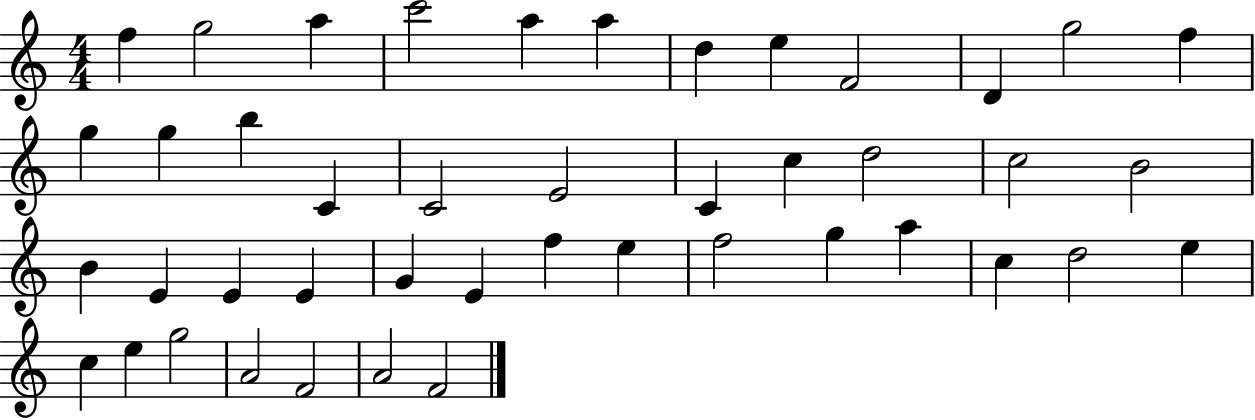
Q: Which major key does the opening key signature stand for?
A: C major